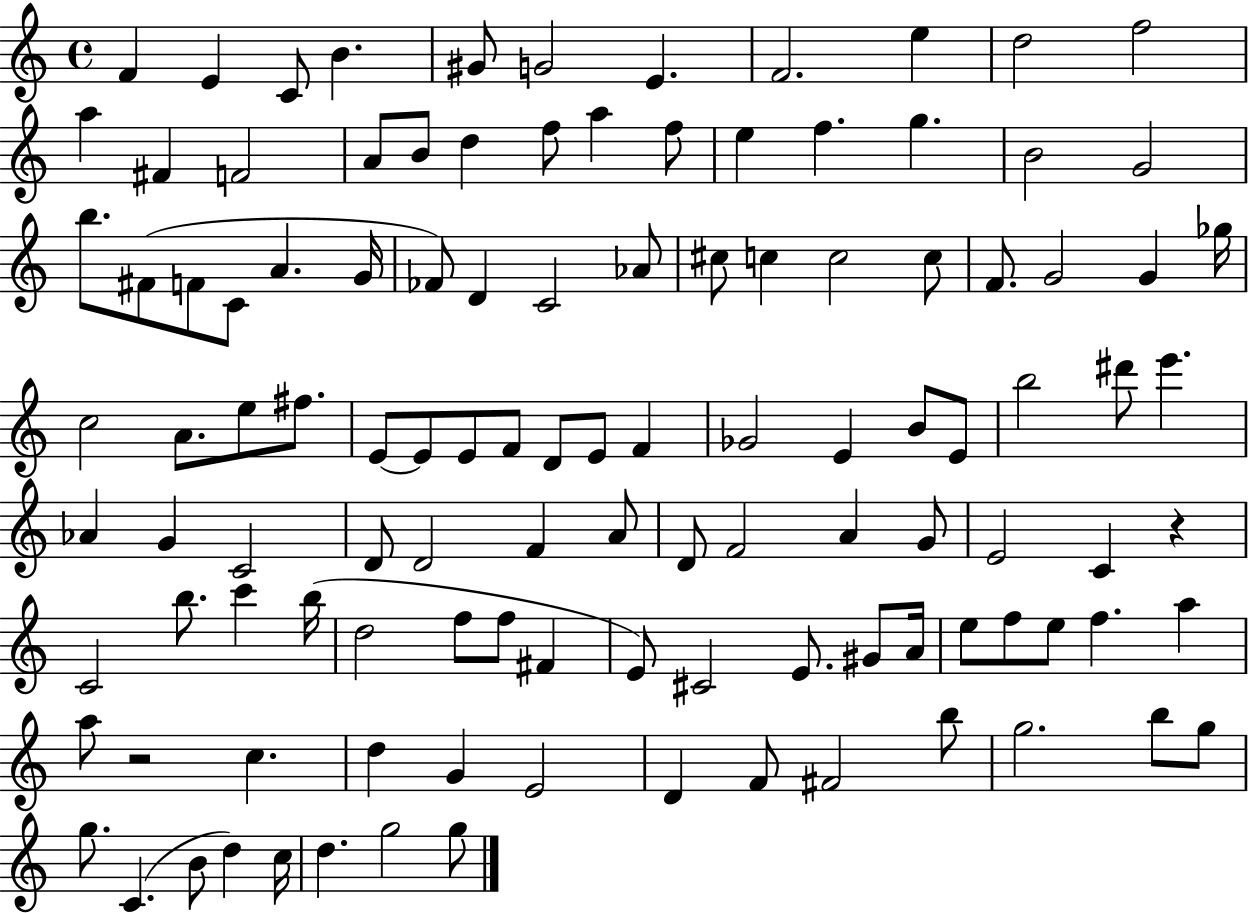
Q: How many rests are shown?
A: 2